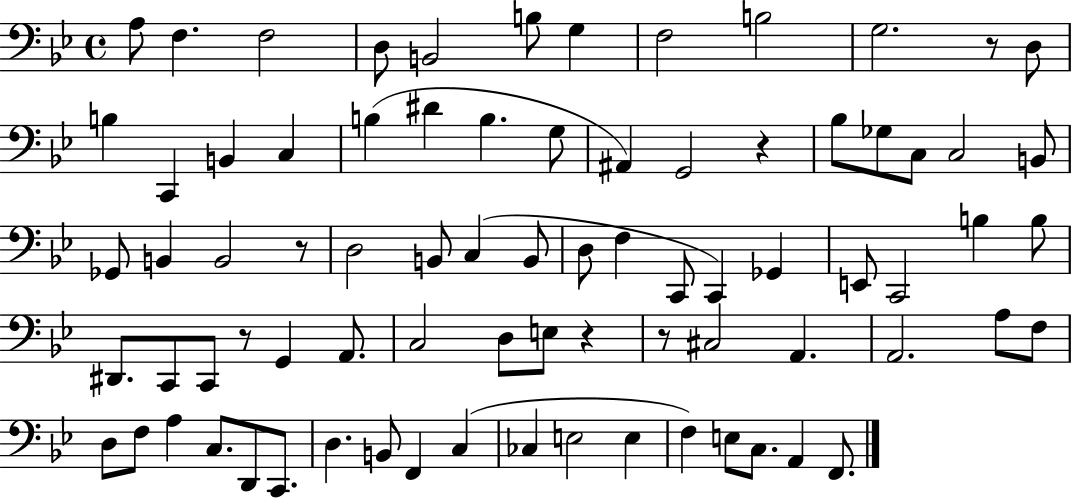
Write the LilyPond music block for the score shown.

{
  \clef bass
  \time 4/4
  \defaultTimeSignature
  \key bes \major
  a8 f4. f2 | d8 b,2 b8 g4 | f2 b2 | g2. r8 d8 | \break b4 c,4 b,4 c4 | b4( dis'4 b4. g8 | ais,4) g,2 r4 | bes8 ges8 c8 c2 b,8 | \break ges,8 b,4 b,2 r8 | d2 b,8 c4( b,8 | d8 f4 c,8 c,4) ges,4 | e,8 c,2 b4 b8 | \break dis,8. c,8 c,8 r8 g,4 a,8. | c2 d8 e8 r4 | r8 cis2 a,4. | a,2. a8 f8 | \break d8 f8 a4 c8. d,8 c,8. | d4. b,8 f,4 c4( | ces4 e2 e4 | f4) e8 c8. a,4 f,8. | \break \bar "|."
}